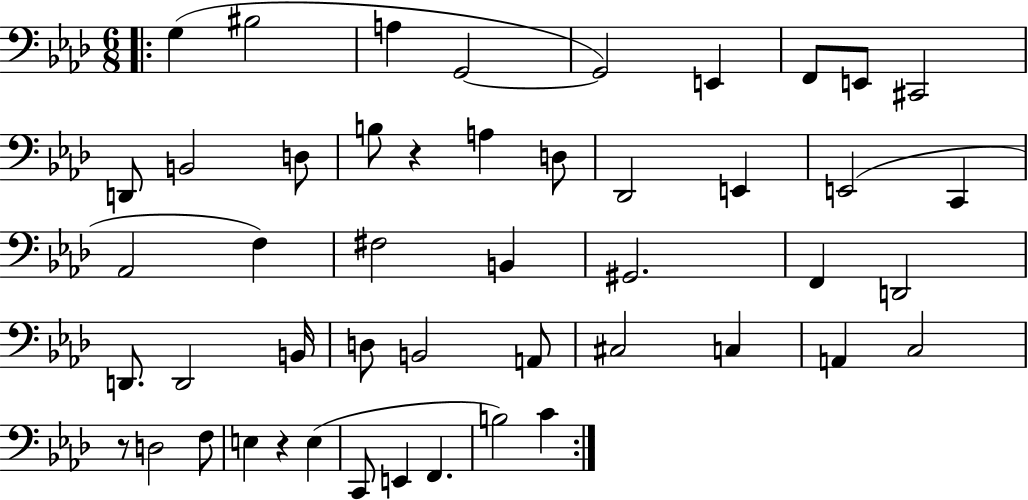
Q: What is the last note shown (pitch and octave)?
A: C4